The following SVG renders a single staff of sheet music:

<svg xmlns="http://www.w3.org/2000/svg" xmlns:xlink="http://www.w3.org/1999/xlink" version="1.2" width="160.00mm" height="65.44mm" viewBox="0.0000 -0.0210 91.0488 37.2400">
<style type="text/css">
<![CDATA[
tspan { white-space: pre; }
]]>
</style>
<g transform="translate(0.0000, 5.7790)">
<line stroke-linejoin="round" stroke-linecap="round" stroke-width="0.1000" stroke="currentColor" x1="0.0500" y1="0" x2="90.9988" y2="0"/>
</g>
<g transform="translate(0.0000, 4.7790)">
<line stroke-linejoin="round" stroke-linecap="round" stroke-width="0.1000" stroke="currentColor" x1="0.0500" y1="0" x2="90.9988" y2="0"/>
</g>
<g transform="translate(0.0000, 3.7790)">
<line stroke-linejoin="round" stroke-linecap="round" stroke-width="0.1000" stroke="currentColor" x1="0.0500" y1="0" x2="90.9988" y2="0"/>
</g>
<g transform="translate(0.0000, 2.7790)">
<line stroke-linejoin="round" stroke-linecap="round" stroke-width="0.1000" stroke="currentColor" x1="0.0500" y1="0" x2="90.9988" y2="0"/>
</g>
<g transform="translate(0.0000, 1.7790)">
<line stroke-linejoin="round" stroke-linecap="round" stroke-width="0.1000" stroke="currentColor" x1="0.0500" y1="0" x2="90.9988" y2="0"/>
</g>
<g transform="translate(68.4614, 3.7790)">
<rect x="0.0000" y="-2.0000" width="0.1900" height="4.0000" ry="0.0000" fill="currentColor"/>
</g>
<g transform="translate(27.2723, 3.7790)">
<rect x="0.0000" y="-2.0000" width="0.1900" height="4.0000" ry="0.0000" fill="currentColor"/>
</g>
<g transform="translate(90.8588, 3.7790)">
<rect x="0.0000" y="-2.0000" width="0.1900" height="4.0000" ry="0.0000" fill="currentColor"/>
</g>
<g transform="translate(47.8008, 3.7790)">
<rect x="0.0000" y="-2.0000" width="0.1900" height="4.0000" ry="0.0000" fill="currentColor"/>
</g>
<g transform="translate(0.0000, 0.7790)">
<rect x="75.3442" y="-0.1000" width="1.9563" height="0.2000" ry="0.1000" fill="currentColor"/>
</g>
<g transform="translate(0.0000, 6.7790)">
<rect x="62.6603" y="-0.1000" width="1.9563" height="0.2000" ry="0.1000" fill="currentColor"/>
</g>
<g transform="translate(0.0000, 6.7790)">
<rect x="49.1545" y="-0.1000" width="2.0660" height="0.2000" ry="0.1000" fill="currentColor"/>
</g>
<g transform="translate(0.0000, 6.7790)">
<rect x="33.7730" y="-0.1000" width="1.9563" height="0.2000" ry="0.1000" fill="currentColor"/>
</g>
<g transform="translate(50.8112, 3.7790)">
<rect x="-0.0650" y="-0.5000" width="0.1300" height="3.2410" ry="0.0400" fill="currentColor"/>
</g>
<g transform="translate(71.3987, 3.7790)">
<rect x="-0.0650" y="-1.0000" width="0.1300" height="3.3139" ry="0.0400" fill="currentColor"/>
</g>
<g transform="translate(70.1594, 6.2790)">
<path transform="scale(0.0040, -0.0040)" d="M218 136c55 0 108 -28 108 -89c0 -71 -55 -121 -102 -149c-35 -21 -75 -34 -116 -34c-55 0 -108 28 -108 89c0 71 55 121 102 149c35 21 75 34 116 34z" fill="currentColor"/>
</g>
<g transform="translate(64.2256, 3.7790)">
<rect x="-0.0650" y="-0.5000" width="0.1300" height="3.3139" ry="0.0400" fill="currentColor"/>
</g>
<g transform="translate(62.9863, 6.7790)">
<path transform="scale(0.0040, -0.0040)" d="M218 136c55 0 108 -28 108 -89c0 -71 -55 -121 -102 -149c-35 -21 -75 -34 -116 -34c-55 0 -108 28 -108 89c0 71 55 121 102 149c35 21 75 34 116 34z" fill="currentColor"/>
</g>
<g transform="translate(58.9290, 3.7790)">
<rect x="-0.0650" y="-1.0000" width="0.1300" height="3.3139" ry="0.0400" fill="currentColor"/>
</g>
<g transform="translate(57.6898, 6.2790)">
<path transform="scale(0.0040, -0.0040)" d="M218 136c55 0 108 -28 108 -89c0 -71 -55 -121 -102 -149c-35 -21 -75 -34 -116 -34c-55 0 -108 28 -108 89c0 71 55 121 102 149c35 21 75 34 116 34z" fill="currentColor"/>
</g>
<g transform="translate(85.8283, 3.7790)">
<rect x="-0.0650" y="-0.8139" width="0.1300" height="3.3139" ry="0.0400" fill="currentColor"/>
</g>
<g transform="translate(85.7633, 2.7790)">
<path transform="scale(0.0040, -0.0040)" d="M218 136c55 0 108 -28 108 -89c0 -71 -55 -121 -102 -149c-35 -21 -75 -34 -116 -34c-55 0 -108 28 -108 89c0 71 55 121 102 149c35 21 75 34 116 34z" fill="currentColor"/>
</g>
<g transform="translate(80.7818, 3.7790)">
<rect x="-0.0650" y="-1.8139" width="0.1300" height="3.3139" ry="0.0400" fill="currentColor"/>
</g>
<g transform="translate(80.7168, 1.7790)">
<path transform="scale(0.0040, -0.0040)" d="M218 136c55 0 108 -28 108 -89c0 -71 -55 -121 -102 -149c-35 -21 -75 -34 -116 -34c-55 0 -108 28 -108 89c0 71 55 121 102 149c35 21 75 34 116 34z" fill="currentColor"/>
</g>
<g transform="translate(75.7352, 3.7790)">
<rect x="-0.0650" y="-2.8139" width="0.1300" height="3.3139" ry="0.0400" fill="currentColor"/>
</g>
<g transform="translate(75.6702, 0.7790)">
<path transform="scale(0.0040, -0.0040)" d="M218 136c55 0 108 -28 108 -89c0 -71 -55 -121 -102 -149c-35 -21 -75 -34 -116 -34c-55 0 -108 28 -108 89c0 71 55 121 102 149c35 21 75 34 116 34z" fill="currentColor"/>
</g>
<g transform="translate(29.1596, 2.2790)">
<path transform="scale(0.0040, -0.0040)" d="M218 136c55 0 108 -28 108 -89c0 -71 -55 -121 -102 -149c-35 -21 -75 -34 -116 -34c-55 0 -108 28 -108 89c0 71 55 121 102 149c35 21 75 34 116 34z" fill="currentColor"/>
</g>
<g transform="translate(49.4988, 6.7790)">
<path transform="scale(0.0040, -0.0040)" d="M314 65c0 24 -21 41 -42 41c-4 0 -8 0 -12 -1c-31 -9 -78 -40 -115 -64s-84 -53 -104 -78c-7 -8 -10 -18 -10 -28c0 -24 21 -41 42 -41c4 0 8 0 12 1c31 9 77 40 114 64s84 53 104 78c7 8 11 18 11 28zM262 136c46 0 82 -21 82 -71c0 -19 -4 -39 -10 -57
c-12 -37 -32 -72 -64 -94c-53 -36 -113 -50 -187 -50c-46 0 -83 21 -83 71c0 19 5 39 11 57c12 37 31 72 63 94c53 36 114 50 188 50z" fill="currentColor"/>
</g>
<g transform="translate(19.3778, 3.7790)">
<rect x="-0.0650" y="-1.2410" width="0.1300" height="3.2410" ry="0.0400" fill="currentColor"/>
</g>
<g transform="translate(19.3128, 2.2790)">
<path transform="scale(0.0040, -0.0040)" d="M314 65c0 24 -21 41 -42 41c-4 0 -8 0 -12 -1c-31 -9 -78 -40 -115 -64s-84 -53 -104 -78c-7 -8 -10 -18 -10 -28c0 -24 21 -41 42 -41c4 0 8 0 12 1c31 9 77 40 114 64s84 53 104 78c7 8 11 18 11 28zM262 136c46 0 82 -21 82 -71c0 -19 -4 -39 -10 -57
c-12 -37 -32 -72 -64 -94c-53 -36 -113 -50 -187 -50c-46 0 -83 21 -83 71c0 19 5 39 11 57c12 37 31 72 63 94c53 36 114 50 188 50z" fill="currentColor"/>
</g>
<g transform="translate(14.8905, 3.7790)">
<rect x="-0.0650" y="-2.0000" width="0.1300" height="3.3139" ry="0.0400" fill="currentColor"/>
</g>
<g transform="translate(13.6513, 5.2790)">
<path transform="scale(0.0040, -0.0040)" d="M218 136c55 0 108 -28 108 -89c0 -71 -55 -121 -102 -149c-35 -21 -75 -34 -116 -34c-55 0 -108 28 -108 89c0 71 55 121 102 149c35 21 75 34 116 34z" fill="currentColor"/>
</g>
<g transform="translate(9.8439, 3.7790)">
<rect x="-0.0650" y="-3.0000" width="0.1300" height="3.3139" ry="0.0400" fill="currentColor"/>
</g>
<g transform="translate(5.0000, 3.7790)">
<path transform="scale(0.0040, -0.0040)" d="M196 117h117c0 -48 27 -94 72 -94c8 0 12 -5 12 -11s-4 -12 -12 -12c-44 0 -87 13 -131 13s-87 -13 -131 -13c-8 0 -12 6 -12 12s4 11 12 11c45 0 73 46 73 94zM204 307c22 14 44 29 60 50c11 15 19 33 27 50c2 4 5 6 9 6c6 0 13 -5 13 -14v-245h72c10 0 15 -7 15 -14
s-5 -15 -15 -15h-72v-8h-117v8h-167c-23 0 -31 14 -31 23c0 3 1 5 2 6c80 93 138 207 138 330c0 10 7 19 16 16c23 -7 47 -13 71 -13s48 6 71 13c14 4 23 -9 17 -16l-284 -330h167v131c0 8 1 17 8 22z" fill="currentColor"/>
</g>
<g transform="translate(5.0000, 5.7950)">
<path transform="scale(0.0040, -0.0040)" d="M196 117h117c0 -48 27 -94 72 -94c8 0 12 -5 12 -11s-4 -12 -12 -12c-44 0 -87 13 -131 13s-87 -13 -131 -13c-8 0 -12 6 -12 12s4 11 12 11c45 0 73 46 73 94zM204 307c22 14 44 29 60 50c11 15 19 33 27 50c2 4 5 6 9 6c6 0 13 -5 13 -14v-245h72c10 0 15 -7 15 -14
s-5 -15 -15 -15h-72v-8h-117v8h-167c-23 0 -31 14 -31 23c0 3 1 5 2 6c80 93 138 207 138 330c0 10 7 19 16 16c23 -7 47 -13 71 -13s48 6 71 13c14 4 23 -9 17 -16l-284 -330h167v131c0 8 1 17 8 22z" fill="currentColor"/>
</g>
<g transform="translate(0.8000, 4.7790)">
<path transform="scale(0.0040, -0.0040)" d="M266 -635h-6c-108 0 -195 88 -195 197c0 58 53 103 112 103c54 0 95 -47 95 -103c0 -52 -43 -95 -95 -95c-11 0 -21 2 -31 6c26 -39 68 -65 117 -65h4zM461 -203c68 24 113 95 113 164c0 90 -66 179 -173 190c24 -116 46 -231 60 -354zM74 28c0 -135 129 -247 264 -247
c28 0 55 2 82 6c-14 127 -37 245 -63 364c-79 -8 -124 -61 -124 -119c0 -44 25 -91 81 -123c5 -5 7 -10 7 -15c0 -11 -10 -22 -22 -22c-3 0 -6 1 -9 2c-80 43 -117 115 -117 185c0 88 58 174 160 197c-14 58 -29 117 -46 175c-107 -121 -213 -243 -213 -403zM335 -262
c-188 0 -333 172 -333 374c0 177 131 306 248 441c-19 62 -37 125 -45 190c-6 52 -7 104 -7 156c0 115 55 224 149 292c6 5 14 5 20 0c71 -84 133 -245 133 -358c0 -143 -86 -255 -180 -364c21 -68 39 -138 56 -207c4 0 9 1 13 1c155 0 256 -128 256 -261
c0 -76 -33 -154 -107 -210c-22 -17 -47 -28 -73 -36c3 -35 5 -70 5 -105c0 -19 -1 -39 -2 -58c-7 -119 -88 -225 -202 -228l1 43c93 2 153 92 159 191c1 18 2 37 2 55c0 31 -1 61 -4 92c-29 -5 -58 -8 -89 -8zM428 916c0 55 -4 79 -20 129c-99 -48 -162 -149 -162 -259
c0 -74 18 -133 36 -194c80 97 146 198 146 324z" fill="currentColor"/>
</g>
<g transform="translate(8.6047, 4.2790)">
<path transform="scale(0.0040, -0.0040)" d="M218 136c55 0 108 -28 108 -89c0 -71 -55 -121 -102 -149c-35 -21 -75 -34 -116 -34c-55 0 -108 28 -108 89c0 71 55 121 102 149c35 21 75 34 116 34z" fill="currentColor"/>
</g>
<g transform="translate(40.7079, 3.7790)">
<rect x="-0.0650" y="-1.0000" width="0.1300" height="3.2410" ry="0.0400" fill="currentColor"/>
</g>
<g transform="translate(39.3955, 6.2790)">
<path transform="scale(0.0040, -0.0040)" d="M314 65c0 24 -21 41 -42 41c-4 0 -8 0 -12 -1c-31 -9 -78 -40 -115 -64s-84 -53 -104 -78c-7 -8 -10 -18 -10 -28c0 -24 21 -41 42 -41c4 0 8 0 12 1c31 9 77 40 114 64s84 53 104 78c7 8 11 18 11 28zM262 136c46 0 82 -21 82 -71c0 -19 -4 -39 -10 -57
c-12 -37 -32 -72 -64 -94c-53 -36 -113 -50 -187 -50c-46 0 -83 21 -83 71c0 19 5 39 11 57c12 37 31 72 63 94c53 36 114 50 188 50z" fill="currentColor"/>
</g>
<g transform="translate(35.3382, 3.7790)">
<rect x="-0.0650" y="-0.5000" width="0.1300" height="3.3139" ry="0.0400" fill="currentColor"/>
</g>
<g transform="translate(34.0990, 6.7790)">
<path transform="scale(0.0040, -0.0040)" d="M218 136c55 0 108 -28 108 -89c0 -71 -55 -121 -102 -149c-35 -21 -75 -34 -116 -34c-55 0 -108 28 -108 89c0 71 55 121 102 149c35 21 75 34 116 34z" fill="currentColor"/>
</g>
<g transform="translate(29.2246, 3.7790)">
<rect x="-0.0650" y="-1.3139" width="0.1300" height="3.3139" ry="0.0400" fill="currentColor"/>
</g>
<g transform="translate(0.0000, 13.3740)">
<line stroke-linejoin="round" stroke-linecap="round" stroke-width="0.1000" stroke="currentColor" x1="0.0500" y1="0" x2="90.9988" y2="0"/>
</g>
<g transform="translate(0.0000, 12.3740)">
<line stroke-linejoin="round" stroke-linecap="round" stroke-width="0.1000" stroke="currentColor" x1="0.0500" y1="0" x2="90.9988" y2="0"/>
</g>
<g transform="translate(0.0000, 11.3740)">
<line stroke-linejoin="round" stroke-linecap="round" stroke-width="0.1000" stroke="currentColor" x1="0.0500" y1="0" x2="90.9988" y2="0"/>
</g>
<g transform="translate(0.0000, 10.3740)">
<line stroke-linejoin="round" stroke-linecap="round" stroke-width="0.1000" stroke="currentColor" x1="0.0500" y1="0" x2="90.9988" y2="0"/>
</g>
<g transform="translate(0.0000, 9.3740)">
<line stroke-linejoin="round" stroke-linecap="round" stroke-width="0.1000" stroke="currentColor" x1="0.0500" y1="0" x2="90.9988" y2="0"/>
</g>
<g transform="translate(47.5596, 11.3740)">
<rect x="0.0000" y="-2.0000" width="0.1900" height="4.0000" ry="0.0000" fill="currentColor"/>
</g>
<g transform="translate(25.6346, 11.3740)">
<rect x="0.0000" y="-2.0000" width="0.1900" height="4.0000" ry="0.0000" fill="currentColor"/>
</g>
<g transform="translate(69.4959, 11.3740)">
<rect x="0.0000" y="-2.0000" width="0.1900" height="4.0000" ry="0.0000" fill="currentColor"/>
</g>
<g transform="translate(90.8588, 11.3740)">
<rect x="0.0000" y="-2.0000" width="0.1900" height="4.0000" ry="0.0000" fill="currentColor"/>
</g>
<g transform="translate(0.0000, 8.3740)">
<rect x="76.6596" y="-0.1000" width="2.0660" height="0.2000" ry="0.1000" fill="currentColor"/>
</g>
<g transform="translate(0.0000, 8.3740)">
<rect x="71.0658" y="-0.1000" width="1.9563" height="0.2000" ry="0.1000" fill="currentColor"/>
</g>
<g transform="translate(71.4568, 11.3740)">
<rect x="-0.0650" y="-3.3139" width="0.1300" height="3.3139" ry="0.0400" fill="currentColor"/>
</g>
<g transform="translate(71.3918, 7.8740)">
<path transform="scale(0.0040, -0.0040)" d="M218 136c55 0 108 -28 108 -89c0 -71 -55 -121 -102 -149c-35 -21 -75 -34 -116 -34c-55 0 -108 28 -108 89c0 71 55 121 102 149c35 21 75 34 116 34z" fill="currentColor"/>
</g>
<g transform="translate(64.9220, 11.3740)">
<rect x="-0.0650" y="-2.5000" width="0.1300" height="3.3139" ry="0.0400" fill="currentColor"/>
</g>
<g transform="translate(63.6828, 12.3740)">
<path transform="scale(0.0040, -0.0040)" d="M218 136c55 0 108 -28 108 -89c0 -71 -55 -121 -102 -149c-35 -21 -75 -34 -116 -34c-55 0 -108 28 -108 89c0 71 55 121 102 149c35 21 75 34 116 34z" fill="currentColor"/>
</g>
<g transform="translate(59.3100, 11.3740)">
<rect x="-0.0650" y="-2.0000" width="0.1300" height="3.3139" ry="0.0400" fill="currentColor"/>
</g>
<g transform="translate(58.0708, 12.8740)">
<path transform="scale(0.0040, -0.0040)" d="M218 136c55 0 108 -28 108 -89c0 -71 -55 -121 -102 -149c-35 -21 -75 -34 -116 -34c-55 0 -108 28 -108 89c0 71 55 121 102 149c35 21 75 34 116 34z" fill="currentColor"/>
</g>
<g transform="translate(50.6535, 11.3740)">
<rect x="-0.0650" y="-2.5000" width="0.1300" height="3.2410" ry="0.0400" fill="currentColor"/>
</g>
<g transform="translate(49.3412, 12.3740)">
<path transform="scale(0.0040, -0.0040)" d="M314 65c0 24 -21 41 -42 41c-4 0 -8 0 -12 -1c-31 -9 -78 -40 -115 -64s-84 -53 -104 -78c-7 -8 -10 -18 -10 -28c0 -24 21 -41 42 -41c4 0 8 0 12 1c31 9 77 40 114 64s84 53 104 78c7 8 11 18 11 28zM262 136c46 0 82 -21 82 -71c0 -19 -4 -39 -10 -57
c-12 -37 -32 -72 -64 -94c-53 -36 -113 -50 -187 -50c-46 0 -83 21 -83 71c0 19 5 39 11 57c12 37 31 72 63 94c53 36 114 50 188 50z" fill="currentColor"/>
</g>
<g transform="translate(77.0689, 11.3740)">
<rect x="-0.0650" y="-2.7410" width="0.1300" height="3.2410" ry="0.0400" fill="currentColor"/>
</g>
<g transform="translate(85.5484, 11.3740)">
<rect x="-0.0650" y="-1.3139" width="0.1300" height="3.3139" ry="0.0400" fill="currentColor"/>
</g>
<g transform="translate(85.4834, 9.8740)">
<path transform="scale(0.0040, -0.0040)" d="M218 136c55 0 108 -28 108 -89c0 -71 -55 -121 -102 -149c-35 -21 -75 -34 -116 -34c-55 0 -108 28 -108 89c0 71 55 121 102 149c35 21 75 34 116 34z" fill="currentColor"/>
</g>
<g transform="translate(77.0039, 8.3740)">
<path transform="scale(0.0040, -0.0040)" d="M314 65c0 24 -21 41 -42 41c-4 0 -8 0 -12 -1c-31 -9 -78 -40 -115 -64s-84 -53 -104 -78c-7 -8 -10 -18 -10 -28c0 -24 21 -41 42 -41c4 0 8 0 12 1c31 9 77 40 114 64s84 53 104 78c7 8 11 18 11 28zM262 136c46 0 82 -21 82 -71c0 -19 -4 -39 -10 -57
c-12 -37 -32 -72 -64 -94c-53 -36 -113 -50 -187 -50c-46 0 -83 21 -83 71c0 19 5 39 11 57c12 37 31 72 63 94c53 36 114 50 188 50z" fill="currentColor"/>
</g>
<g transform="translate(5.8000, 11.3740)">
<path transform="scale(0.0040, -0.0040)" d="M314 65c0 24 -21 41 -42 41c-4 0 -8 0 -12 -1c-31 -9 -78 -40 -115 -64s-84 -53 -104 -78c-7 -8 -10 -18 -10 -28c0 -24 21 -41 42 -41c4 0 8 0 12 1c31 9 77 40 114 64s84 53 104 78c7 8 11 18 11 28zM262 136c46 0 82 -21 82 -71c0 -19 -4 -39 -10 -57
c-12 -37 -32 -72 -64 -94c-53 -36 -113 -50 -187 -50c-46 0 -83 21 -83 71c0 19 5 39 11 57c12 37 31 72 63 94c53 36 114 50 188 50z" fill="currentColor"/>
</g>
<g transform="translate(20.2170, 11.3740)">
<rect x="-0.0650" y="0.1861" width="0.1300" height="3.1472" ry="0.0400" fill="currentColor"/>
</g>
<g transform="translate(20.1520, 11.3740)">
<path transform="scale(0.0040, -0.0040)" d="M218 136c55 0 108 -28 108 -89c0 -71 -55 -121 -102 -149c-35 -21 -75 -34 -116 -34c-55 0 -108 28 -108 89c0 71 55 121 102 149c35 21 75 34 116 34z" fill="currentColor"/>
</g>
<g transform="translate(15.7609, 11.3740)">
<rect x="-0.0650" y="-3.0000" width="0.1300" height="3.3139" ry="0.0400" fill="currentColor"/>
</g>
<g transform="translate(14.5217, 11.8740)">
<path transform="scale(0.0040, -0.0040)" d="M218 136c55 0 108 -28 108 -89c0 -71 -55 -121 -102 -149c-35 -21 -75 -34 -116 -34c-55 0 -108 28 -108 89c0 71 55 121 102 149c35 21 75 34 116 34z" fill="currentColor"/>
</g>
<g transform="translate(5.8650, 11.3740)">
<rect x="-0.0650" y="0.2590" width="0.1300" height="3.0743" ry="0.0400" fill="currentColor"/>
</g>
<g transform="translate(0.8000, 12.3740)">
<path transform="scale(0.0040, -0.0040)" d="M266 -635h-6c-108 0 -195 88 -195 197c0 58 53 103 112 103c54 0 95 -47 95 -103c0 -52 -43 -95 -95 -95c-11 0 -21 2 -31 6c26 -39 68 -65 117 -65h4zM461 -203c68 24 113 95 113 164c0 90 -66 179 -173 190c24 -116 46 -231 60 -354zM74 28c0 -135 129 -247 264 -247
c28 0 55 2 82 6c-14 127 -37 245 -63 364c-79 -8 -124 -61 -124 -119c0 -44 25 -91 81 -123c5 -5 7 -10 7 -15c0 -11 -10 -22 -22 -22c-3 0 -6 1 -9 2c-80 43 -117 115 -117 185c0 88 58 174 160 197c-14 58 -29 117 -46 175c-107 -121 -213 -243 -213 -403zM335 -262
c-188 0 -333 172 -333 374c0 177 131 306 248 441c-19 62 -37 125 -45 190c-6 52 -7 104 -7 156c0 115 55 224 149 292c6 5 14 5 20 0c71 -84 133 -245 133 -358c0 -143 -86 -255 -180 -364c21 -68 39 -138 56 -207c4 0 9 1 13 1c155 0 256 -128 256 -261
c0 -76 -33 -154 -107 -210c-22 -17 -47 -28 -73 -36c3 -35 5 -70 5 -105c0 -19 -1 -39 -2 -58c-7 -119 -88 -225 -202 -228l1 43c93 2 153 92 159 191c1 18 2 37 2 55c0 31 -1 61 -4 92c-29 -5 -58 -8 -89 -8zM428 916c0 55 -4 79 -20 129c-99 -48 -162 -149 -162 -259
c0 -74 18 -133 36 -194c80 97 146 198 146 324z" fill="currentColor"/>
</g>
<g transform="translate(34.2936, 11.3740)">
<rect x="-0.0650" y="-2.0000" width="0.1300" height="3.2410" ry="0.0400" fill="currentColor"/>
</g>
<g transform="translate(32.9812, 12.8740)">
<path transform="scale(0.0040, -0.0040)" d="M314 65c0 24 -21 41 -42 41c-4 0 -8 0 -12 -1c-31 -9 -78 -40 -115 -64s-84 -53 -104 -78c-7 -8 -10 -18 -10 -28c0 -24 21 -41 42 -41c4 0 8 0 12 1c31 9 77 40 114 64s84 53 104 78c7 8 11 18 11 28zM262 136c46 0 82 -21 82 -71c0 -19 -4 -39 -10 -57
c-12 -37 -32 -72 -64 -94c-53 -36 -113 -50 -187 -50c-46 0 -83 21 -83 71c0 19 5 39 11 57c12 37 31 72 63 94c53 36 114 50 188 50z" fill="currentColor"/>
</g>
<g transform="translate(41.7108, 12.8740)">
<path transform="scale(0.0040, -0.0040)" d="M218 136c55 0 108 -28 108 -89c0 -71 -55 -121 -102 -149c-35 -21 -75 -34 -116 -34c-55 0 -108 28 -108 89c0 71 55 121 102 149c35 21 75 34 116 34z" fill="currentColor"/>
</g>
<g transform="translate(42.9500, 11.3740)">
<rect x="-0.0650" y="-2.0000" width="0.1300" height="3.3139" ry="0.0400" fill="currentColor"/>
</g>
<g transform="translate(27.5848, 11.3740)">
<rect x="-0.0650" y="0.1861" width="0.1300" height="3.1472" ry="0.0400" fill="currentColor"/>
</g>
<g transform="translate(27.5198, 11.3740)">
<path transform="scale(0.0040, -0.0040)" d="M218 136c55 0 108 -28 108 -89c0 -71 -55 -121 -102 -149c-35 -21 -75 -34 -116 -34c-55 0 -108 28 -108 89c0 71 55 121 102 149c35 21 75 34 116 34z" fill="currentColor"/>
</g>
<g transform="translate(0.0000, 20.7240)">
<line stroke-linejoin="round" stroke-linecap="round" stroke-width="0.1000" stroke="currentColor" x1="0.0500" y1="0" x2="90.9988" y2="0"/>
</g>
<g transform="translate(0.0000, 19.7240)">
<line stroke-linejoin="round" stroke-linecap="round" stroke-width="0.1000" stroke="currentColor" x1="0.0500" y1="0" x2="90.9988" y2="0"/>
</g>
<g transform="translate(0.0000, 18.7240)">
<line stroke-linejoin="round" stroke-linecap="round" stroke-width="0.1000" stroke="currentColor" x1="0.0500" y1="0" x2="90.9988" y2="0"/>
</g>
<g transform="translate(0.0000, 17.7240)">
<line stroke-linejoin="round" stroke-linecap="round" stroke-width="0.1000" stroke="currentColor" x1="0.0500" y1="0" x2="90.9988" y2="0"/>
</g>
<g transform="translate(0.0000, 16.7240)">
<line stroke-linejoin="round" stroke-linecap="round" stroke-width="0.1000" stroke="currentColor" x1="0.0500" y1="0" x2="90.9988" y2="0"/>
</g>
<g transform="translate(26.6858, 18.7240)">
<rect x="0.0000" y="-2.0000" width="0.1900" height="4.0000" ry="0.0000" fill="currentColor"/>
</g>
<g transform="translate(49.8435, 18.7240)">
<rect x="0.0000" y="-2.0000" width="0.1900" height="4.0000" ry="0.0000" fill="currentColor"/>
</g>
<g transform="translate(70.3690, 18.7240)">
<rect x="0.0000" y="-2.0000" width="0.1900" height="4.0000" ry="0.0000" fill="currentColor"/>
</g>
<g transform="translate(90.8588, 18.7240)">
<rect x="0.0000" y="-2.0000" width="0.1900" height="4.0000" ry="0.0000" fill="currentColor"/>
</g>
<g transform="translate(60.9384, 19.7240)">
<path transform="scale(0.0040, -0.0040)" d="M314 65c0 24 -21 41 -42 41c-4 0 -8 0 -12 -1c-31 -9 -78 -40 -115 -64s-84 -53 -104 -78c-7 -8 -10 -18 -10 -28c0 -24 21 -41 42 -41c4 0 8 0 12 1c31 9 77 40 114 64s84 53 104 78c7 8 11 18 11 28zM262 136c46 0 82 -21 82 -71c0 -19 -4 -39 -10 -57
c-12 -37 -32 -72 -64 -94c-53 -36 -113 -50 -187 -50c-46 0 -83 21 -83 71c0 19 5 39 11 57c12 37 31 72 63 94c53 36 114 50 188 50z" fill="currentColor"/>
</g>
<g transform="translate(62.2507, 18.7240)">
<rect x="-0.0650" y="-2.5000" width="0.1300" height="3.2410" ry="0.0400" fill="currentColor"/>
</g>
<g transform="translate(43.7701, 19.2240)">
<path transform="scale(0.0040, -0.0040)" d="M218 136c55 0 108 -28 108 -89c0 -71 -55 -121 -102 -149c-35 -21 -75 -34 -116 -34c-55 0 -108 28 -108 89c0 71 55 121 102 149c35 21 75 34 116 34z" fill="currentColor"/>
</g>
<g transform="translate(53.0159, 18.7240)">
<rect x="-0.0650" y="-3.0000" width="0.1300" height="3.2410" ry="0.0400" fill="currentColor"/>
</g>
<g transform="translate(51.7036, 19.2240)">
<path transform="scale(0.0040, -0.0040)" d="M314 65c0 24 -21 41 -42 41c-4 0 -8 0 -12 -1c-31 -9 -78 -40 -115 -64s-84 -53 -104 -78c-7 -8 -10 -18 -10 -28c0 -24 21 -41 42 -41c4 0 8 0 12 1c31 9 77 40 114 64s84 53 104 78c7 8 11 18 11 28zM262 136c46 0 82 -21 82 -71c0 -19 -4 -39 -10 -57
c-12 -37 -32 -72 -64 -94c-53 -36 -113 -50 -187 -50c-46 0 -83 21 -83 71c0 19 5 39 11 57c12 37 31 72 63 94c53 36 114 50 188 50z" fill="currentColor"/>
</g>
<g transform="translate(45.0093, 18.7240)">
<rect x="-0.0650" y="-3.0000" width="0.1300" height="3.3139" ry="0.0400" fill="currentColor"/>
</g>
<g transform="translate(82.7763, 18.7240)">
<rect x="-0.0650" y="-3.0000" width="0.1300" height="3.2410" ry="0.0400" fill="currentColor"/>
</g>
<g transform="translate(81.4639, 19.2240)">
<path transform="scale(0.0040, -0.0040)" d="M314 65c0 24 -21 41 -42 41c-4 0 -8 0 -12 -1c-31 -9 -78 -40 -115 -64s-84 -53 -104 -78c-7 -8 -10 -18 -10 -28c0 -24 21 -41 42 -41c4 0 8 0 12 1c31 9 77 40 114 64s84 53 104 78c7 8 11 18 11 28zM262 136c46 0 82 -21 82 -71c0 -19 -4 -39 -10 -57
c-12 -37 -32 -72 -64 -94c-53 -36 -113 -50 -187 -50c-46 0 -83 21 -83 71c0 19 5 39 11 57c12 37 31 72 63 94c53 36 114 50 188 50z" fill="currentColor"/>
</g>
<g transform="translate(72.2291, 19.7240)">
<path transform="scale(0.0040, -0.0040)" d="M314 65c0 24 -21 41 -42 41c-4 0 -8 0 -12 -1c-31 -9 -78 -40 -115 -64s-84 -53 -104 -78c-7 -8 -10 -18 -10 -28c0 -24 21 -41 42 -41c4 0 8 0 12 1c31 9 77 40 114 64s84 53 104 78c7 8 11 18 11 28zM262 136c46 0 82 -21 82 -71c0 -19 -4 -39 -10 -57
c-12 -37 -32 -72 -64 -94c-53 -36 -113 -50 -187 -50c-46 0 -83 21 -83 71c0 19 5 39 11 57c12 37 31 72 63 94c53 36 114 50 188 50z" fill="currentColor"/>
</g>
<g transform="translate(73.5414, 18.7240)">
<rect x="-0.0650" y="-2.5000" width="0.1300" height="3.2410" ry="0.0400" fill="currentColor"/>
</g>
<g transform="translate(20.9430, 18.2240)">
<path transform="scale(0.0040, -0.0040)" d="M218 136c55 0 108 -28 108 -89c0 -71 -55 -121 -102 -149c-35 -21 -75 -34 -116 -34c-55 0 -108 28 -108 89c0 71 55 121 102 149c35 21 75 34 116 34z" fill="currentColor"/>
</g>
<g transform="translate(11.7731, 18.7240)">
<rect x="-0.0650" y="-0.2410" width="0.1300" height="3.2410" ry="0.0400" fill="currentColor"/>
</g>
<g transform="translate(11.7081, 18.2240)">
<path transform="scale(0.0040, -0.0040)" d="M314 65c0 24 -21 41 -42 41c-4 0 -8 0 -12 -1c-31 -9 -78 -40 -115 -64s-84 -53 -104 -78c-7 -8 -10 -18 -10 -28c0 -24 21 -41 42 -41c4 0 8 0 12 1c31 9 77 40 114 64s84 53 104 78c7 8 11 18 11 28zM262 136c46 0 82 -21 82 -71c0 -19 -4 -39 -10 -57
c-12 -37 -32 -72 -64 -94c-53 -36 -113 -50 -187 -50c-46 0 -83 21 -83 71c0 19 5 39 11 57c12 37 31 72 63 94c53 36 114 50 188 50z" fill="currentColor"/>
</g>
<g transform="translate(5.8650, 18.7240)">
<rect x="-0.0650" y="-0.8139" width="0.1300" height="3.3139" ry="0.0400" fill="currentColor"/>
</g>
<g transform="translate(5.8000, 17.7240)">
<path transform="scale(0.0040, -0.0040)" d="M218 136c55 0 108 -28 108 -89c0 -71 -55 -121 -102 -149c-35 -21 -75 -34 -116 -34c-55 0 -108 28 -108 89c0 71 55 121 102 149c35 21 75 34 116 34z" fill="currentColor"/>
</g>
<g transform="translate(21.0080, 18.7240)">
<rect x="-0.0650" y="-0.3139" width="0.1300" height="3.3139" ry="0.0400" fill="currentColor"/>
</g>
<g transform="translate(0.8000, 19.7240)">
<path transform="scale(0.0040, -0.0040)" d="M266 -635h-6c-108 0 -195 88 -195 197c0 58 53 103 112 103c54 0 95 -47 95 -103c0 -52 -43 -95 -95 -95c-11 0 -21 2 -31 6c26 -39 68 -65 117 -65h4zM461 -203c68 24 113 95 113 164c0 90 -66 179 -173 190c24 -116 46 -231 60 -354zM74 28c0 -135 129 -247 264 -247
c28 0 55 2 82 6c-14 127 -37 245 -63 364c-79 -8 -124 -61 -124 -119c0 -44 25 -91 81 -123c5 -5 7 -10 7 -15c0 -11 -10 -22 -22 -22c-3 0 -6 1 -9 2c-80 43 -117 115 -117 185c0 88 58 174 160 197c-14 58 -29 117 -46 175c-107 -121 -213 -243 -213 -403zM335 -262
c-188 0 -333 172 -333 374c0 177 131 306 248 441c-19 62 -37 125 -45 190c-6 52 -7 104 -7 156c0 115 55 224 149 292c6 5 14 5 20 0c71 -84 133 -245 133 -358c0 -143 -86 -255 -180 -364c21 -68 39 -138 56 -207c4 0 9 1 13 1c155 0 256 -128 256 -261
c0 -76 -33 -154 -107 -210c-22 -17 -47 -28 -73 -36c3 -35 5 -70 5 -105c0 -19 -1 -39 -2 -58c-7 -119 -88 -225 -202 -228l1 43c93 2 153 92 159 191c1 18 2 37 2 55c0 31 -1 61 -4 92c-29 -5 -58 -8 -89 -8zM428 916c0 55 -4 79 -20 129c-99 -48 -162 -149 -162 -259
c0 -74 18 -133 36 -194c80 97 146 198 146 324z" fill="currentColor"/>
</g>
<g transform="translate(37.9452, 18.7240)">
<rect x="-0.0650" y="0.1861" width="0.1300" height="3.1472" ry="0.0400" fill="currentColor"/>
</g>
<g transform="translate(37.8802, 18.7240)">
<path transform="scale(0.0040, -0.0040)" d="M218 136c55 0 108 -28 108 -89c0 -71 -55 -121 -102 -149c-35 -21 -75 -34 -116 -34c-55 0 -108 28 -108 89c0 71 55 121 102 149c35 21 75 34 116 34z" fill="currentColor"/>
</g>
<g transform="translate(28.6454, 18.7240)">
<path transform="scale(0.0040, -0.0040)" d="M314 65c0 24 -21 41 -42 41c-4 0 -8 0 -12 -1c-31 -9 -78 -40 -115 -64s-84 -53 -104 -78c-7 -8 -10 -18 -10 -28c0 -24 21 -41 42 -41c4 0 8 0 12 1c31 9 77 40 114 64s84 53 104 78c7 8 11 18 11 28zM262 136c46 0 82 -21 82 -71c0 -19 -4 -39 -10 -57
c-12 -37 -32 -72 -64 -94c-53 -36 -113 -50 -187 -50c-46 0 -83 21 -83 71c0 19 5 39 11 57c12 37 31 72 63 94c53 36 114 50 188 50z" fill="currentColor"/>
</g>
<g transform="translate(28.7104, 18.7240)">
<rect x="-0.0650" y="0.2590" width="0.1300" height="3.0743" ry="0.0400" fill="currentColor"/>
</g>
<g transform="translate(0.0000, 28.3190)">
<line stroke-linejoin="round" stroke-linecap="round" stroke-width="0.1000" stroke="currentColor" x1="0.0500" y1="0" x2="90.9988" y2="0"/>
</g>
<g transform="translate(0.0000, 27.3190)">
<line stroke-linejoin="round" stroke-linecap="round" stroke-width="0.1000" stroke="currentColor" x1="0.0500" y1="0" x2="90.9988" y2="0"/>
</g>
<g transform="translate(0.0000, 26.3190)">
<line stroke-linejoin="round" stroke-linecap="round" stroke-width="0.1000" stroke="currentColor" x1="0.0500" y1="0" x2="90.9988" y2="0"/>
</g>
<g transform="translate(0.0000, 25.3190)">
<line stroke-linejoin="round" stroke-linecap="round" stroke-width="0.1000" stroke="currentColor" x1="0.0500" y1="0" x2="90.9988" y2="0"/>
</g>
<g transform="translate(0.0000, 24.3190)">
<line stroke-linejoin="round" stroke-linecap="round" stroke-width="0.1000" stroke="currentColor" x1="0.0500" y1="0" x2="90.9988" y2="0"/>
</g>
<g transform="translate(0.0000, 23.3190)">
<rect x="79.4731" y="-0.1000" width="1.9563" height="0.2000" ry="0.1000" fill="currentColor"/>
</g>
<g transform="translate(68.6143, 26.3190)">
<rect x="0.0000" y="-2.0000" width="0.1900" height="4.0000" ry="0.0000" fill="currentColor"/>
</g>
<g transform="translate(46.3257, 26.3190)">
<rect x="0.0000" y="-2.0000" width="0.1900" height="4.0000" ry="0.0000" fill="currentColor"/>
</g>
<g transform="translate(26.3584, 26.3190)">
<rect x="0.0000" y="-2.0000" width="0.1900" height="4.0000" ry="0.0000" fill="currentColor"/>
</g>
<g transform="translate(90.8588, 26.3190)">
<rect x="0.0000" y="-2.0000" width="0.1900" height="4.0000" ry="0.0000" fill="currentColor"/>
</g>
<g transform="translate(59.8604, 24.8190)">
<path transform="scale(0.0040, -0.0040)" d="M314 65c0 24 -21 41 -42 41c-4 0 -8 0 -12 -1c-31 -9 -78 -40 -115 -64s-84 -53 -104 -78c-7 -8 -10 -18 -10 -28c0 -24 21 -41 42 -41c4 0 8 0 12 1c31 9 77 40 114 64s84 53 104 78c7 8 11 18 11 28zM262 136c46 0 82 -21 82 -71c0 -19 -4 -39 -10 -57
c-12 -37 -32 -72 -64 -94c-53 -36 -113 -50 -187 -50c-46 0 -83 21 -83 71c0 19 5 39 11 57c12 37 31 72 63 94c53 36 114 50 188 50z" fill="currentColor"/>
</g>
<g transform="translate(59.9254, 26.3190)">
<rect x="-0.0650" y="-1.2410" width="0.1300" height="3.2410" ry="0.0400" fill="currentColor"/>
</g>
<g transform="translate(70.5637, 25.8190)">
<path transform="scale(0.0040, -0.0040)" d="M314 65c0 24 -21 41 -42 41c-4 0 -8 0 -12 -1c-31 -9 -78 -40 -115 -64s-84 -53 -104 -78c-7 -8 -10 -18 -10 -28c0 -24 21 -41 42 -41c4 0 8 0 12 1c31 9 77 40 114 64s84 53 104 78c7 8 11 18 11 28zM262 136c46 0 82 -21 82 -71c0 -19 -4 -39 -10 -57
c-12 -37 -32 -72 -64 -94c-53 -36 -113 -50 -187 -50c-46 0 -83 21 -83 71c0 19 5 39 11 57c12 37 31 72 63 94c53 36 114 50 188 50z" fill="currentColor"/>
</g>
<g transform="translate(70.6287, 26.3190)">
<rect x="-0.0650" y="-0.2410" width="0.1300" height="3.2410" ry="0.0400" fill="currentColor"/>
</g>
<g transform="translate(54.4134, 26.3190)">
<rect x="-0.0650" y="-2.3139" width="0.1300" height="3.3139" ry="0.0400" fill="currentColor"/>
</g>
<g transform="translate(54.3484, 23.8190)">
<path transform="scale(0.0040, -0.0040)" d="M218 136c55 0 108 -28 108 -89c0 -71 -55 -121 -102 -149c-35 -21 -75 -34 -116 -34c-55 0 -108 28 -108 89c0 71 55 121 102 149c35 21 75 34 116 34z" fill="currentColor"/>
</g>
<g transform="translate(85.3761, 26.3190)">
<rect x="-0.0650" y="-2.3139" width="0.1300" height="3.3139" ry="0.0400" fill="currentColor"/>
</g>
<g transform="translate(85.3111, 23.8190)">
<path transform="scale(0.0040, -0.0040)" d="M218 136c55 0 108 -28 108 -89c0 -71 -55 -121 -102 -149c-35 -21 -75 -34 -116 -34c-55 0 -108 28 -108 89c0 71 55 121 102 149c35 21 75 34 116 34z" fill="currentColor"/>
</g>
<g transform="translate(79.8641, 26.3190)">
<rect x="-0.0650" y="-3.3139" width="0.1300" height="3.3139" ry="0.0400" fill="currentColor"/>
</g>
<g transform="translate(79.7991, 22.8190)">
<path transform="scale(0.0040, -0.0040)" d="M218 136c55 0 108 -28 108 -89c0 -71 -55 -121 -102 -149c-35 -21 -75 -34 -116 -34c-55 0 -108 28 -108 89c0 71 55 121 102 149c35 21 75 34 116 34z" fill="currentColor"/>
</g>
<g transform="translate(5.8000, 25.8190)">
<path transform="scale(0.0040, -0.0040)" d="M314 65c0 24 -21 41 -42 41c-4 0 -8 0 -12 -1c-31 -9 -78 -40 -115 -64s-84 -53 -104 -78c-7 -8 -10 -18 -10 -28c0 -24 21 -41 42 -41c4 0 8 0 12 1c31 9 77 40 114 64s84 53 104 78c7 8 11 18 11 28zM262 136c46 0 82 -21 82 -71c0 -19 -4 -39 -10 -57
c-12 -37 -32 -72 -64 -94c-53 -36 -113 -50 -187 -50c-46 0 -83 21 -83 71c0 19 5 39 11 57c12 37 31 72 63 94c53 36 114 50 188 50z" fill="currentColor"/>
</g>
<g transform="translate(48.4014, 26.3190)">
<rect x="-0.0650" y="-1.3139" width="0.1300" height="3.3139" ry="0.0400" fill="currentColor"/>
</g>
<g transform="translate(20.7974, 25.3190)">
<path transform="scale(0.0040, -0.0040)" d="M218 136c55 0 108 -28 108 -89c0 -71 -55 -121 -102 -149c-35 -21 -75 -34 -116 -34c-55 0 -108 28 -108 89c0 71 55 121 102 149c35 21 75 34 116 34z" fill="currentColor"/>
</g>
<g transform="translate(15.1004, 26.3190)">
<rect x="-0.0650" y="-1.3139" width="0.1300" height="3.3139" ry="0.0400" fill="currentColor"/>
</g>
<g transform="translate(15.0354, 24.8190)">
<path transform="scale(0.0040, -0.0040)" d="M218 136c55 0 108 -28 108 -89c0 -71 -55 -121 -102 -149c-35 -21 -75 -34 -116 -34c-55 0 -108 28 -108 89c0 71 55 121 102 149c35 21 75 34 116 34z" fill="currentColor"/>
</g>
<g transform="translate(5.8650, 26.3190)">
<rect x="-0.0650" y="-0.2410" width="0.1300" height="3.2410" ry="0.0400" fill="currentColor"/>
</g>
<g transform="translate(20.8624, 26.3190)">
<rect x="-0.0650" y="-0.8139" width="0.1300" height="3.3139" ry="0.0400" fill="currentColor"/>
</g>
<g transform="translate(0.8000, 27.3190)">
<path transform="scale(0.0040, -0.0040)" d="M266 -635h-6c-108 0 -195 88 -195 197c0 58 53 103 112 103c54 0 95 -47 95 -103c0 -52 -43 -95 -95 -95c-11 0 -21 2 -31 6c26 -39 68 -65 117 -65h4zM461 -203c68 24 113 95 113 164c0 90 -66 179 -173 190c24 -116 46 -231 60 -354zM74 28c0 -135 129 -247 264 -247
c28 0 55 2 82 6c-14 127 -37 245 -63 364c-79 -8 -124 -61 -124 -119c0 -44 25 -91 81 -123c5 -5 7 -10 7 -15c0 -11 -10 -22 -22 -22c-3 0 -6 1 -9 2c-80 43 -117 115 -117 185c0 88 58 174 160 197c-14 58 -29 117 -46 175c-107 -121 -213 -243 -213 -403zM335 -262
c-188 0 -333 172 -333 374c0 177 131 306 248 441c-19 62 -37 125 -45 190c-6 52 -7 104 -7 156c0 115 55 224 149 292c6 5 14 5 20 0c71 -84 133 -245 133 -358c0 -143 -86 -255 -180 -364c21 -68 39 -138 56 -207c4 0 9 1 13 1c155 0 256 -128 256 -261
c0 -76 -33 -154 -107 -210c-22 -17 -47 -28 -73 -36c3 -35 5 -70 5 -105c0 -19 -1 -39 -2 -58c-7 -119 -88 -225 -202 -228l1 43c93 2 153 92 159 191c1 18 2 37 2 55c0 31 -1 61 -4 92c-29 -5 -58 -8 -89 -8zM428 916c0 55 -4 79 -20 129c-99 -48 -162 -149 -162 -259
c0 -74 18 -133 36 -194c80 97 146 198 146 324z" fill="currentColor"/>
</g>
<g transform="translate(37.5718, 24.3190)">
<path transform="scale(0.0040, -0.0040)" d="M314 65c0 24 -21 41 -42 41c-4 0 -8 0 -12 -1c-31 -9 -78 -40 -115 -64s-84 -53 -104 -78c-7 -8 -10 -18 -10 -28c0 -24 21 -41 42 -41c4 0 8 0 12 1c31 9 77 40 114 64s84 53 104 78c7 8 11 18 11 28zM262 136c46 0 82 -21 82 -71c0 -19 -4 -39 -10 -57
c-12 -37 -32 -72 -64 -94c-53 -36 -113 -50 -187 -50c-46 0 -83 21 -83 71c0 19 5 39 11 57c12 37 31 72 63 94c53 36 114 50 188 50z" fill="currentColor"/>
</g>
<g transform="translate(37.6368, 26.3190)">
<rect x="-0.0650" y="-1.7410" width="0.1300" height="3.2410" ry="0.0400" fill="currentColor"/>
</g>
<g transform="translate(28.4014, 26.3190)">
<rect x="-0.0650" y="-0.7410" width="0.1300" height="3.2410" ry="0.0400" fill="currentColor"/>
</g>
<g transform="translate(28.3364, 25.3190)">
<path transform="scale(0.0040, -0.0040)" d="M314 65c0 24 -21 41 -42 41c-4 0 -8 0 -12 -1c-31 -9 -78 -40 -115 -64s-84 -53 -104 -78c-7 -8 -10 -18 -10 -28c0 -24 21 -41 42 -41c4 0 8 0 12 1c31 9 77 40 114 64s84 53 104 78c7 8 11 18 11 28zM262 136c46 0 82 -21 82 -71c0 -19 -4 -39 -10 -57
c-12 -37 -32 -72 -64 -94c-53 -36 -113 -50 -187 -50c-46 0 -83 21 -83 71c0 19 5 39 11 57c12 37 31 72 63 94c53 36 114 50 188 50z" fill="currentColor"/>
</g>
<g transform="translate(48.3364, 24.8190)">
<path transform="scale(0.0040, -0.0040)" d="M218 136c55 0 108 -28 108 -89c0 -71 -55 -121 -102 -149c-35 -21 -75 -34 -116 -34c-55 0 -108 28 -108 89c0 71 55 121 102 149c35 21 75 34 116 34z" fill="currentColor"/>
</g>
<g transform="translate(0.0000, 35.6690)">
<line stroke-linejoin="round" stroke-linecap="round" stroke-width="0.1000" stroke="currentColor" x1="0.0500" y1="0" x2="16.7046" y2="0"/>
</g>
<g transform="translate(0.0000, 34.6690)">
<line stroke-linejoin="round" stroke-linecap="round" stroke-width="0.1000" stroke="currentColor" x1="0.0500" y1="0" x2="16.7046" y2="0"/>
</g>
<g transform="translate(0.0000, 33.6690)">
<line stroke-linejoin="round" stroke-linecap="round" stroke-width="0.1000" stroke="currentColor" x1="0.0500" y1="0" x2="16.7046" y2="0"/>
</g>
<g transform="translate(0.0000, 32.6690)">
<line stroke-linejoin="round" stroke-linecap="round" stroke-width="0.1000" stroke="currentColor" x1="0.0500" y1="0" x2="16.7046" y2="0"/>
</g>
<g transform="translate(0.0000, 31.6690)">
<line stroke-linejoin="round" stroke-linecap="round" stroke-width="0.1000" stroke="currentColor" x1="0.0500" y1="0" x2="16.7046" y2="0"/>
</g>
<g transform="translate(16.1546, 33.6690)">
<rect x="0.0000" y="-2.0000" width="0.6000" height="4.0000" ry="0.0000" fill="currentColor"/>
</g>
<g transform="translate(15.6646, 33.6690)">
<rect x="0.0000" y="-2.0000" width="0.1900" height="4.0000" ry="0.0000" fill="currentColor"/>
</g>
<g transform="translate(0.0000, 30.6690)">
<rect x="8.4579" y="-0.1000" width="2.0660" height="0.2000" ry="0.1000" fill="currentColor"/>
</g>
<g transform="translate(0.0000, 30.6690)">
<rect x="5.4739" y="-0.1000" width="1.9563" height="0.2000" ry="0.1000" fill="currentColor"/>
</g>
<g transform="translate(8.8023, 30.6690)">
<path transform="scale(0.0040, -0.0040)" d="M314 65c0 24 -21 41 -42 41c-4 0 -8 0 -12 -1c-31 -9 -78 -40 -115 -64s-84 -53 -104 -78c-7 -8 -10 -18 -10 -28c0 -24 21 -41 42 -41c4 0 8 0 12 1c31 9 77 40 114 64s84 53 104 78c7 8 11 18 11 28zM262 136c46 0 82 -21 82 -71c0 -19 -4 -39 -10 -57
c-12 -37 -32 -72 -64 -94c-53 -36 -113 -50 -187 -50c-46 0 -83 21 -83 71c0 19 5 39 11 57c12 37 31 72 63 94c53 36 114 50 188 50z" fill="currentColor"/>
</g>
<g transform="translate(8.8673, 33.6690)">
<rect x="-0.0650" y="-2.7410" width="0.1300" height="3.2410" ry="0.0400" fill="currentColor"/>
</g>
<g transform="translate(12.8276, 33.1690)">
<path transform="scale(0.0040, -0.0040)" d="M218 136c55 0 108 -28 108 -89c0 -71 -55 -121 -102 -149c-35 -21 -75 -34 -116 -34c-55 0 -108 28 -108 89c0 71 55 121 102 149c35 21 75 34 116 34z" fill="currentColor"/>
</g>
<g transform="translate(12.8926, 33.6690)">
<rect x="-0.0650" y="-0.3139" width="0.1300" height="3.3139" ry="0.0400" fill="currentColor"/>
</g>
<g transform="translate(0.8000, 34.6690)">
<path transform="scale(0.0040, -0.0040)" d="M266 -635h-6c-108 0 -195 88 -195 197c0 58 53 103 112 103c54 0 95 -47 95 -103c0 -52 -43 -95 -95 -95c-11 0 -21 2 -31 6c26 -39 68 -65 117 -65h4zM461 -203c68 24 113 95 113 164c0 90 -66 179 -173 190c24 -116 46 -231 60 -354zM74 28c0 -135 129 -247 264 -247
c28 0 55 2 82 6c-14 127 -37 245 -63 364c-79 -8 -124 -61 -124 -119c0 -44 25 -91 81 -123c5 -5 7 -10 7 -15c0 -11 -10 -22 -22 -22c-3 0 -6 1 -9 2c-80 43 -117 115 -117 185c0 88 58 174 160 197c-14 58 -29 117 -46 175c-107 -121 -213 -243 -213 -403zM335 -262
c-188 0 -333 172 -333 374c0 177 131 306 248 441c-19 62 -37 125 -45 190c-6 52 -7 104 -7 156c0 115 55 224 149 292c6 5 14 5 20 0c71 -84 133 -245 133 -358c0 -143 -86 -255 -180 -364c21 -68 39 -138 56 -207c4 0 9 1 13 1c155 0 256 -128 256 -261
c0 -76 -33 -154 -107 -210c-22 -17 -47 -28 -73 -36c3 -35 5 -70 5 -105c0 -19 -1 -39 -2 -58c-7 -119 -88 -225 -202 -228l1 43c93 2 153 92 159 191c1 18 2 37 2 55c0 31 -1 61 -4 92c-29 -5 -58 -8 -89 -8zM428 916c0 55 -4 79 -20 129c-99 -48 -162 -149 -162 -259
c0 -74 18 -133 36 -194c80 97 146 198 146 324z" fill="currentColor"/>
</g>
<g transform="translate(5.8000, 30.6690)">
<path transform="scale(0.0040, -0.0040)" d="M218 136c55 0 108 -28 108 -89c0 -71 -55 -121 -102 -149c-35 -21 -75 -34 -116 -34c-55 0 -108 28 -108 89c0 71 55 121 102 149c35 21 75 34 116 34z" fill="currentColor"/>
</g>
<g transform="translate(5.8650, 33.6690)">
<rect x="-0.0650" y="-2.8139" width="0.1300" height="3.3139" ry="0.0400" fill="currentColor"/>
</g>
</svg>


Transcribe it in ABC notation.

X:1
T:
M:4/4
L:1/8
K:C
A2 F2 e4 | e2 C2 D4 | C4 D2 C2 | D2 a2 f2 d2 |
B4 A2 B2 | B2 F4 F2 | G4 F2 G2 | b2 a4 e2 |
d2 c4 c2 | B4 B2 A2 | A4 G4 | G4 A4 |
c4 e2 d2 | d4 f4 | e2 g2 e4 | c4 b2 g2 |
a2 a4 c2 |]